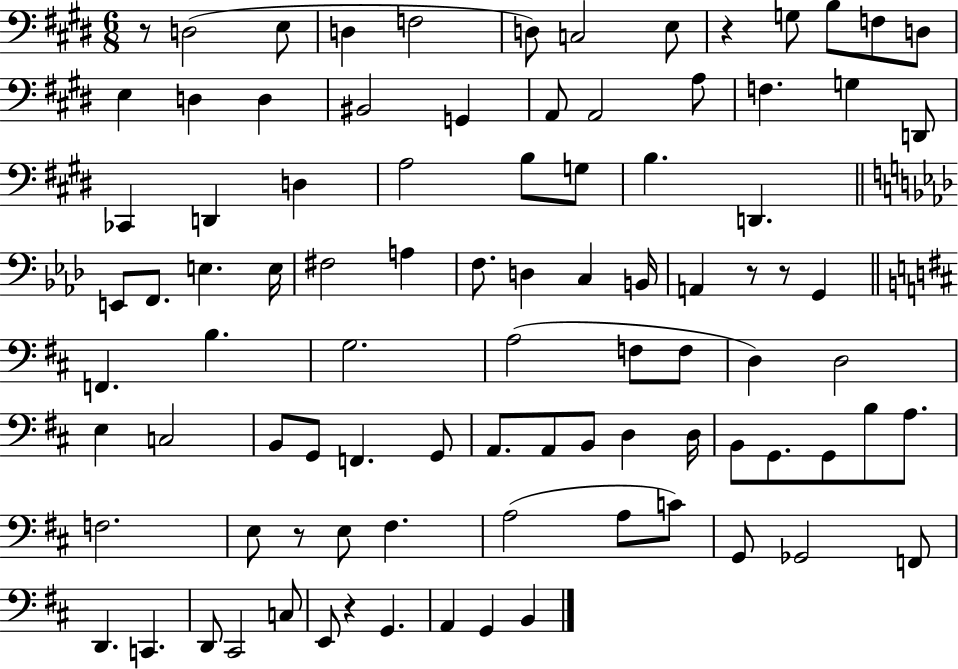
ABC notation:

X:1
T:
M:6/8
L:1/8
K:E clef=bass
z (=D,4 E, | =D,2 =F,4 | =D,) =C,4 E, | z2 =G, B, =F, =D, |
E,2 =D,2 =D,2 | ^B,,4 =G,,2 | A,, A,,4 A, | =F,3 =G,2 =D,, |
_C,,2 =D,,2 =D,2 | A,4 B, =G, | B,3 =D,,3 ||
K:Ab clef=bass
=E,, F,,3/2 =E,3 =E,/2 | ^F,4 =A,2 | F,3/2 =D,2 C,2 =B,,/2 | =A,,2 z z G,,2 ||
K:D clef=bass
=F,,3 B,3 | G,6 | (A,4 =F, =F, | D,2) D,4 |
E,2 =C,4 | B,, G,, =F,,3 G,, | A,,3/2 A,, B,, D,2 D,/2 | B,, G,,3/2 G,, B, A,3/2 |
=F,6 | E, z E, F,3 | (A,4 A, =C) | G,, _G,,4 =F,, |
D,,3 =C,,3 | D,, C,,4 =C, | E,, z2 G,,3 | A,,2 G,,2 B,,2 |]